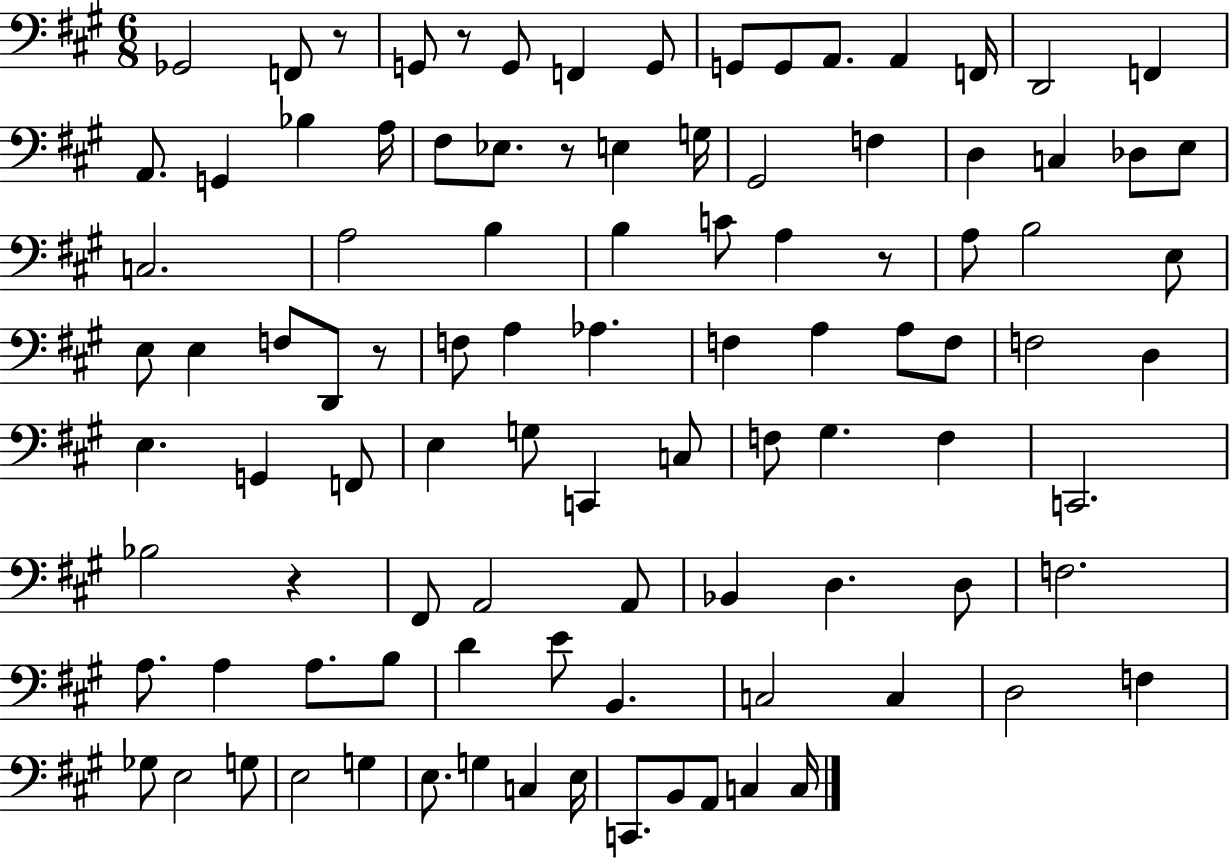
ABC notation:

X:1
T:
M:6/8
L:1/8
K:A clef=bass
_G,,4 =F,, z | =G,, z =G,, =F,,2 =G,, | =G,, =G,, A,,3/2 A,,2 =F,,/2 | D,,4 =F,,2 |
A,,3/2 =G,,2 _B,2 A,/2 | F, _E,3/2 z =E,2 =G,/2 | G,,4 =F,2 | D,2 =C,2 _D, E, |
=C,6 | A,4 B,2 | B,2 =C A,2 z | A, B,4 E, |
E, E,2 =F, D,, z | =F, A,2 _A,3 | =F,2 A,2 A, =F, | =F,4 D,2 |
E,3 =G,,2 =F,, | E,2 =G, =C,,2 =C, | =F, G,3 =F,2 | =C,,6 |
_B,4 z2 | F,, A,,4 A,, | _B,,2 D,3 D, | =F,6 |
A,3/2 A,2 A,3/2 B, | D2 E B,,3 | =C,4 =C,2 | D,4 =F,2 |
_G, E,4 =G, | E,4 =G,2 | E,3/2 =G,2 =C,2 E,/2 | =C,,3/2 B,, A,, =C,2 =C,/2 |]